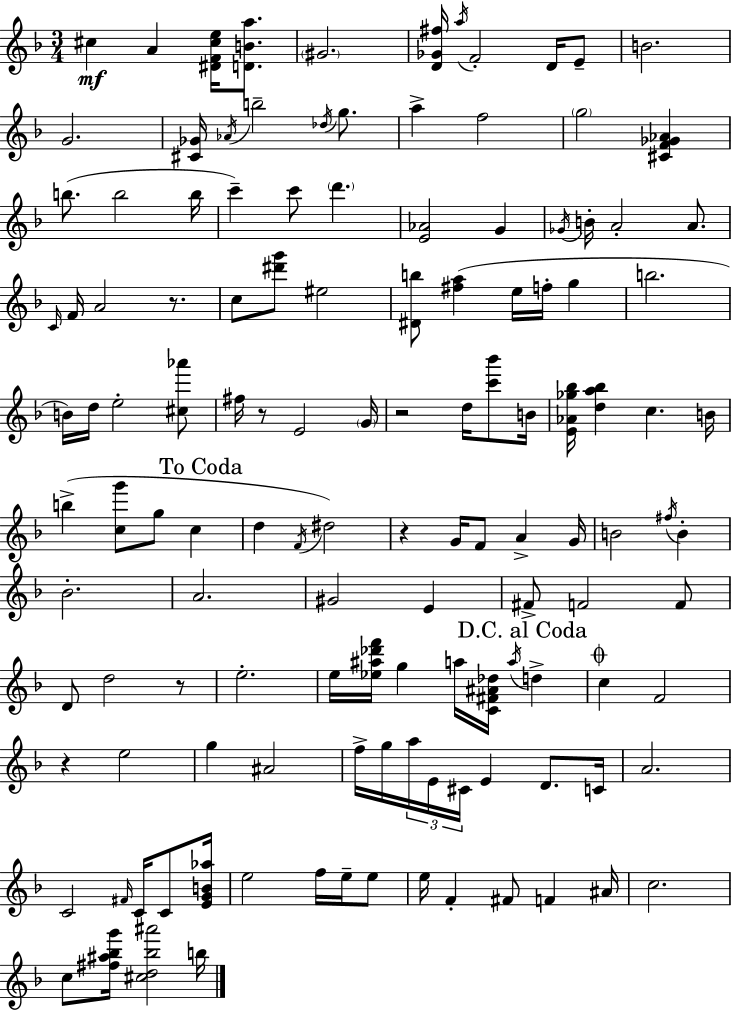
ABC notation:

X:1
T:
M:3/4
L:1/8
K:F
!mf!^c2 A2 [^DF^ce]/2 [=D=Ba]3/2 | ^G6 | [D_G^f]/2 {/a/2} .=F4 D/2 !tenuto!E | =B6 |
G6 | [^C_G]/2 {/_A/2} !tenuto!=b4 {/_d/2} =g3/2 | !accent!a2 f4 | g4 [^CF_G_A]2 |
(=b3/2 =b4 =b/2 | !tenuto!c'2) c' d'3 | [E_A]4 G2 | {/_G/2} .=B/2 .A4 A3/2 |
{C/2} F/2 A4 z3/2 | c [^d'g'] ^e4 | [^D=b] ([^fa]2 e/2 .=f/2 g2 | =b6 |
=B/2) d/2 .e4 [^c_a'] | ^f/2 z E4 G/2 | z4 d/2 [c'b'] =B/2 | [E_A_gb]/2 [d=ab]2 c3 =B/2 |
(!accent!=b2 [cg'] g c2 "^To Coda"| d2 {/F/2} ^d4) | z2 G/2 F !accent!A2 G/2 | =B4 {/^f/2} .=B2 |
.B6 | A6 | ^G4 E2 | !accent!^F =F4 =F |
D d4 z | .e6 | e/2 [_e^a_d'f']/2 g2 =a/2 [C^F^A_d]/2 {/=a/2} !accent!=d2 "^D.C. al Coda"| !coda!c2 F4 |
z2 e4 | g2 ^A4 | !accent!f/2 g/2 (3a/2 E/2 ^C/2 E2 D3/2 =C/2 | A6 |
C4 {^F/2} C/2 C [EG=B_a]/2 | e4 f/2 !tenuto!e/2 e | e/2 .F2 ^F =F2 ^A/2 | c6 |
c [^f^abg']/2 [^cdb^a']4 =b/2 |]